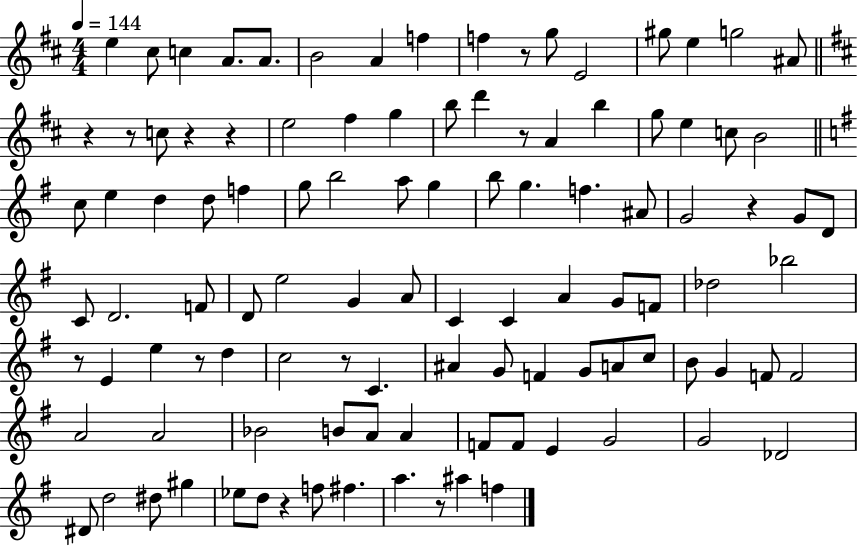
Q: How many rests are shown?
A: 12